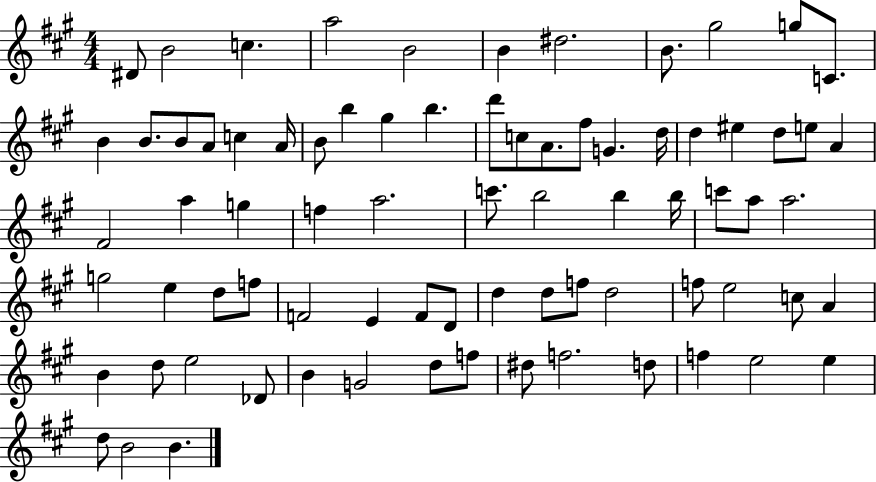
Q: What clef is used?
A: treble